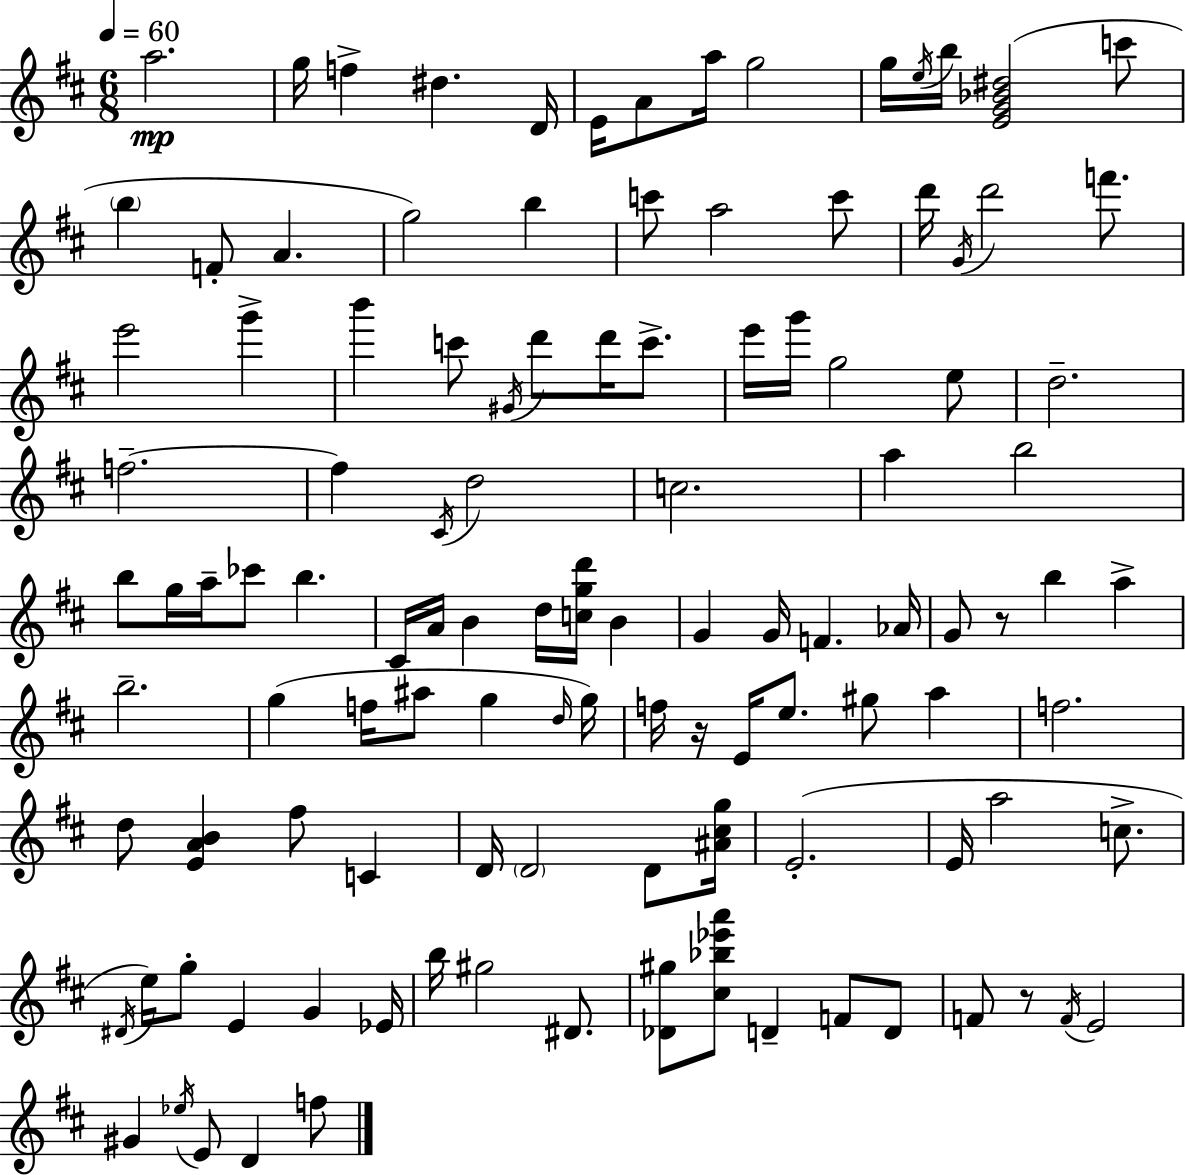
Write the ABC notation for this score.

X:1
T:
M:6/8
L:1/8
Q:1/4=60
K:D
!mp!a6 | g/2 !accent!=f2 ^d3 =D/2 | E/2 A a/2 g4 | g/2 {/e/2} b/2 ([EG_B^d]4 =c' |
b2 .=F A3 | g4) b2 | =c' a4 =c' | d'/2 {/G/2} d'4 =f'3/2 |
e'4 !accent!g'2 | b'2 =c' {/^G/2} d' d'/2 !accent!=c'3/2 | e'/2 g'/2 g4 e | !tenuto!d6 |
!tenuto!=f6- | =f2 {/C/2} d4 | =c6 | a2 b4 |
b g/2 !tenuto!a/2 _c' b3 | C/2 A/2 B2 d/2 [=cgd']/2 B2 | G2 G/2 =F3 _A/2 | G z b2 !accent!a2 |
!tenuto!b6 | (g2 =f/2 ^a g2 {d/2} g/2) | =f/2 z/2 E/2 e3/2 ^g a2 | =f6 |
d [EAB]2 f =C2 | D/2 D4 D [^Acg]/2 | (.E6 | E/2 a4 !accent!=c3/2 |
{/^D/2} e/2) .g E2 G2 _E/2 | b/2 ^g4 ^D3/2 | [_D^g] [c_b_e'a'] !tenuto!=D2 =F =D | =F z {/=F/2} E4 |
^G2 {/_e/2} =E D2 =f |]